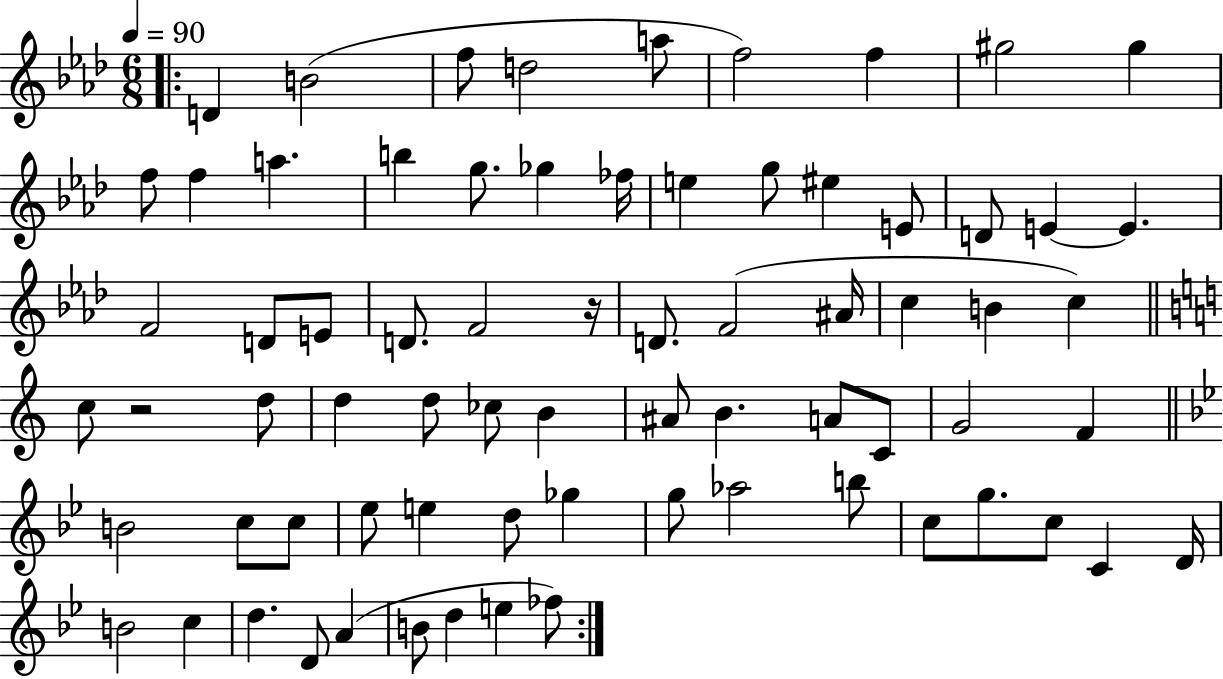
X:1
T:
M:6/8
L:1/8
Q:1/4=90
K:Ab
|: =D2 (=B4 | f =d4 =a | f4) f2 | ^g4 ^g2 |
f f2 =a3 | =b2 g3/2 _g2 _f/2 | =e2 g ^e2 =E | =D =E2- =E3 |
F4 =D =E | =D3/2 F4 z/2 | =D3/2 (F4 ^A/2 | c2 =B2 c2) ||
K:Am
c z4 d | d2 d _c B2 | ^A B3 =A C | G4 F2 ||
K:Bb
=B4 c c | e =e2 d _g2 | g _a4 =b | c g3/2 c C2 D/2 |
=B4 c2 | d3 D (A2 | =B d2 =e2 _f) :|